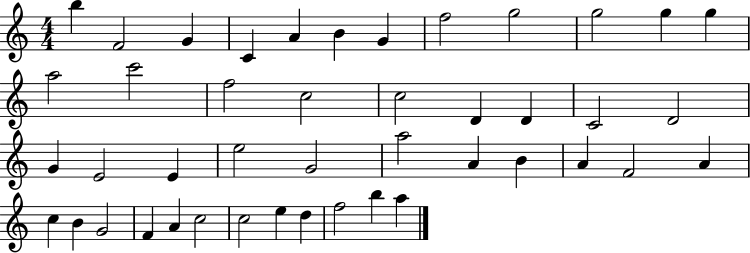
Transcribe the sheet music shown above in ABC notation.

X:1
T:
M:4/4
L:1/8
K:C
b2 F4 G2 | C2 A2 B2 G2 | f4 g4 | g4 g2 g2 |
a4 c'4 | f4 c4 | c4 D2 D2 | C4 D4 |
G2 E4 E2 | e4 G4 | a4 A2 B2 | A2 F4 A2 |
c2 B2 G4 | F2 A2 c4 | c4 e2 d2 | f4 b2 a2 |]